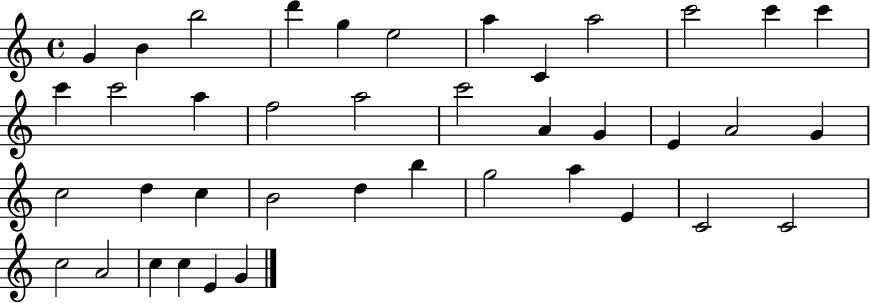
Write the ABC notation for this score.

X:1
T:
M:C
L:1/8
K:C
G2 B2 b4 | d'2 g2 e4 | a2 C2 a4 | c'4 c'2 c'2 |
c'2 c'4 a2 | f4 a4 | c'4 A2 G2 | E2 A4 G2 |
c4 d2 c2 | B4 d2 b2 | g4 a2 E2 | C4 C4 |
c4 A4 | c2 c2 E2 G2 |]